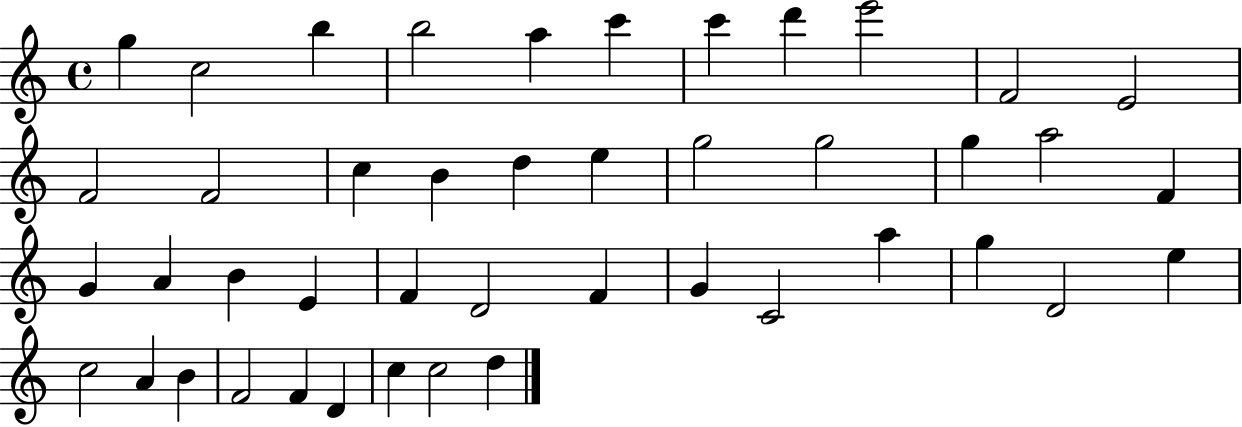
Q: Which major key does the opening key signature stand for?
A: C major